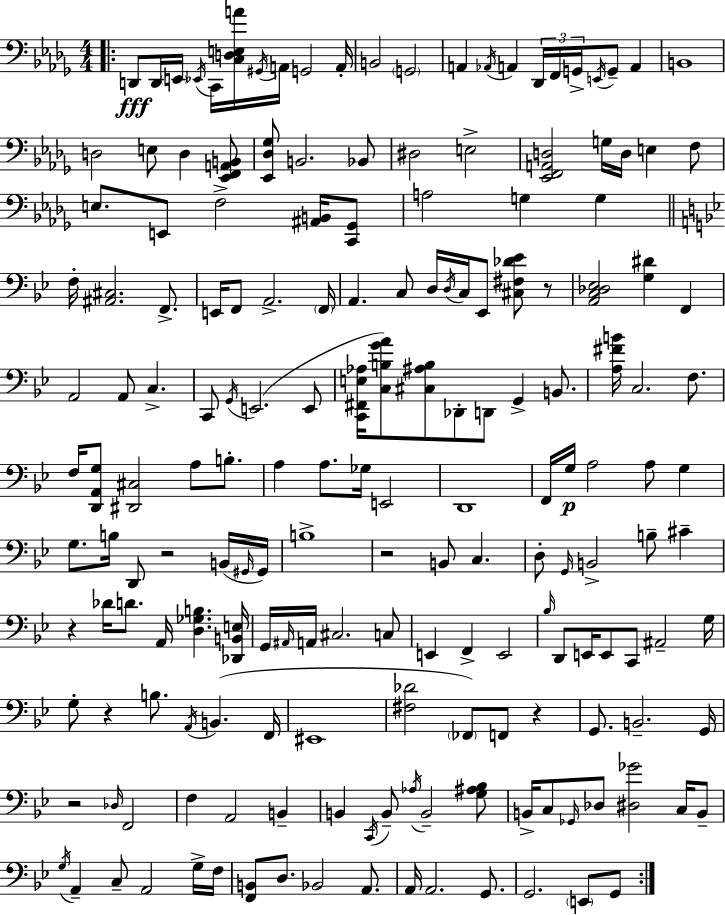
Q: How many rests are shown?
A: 7